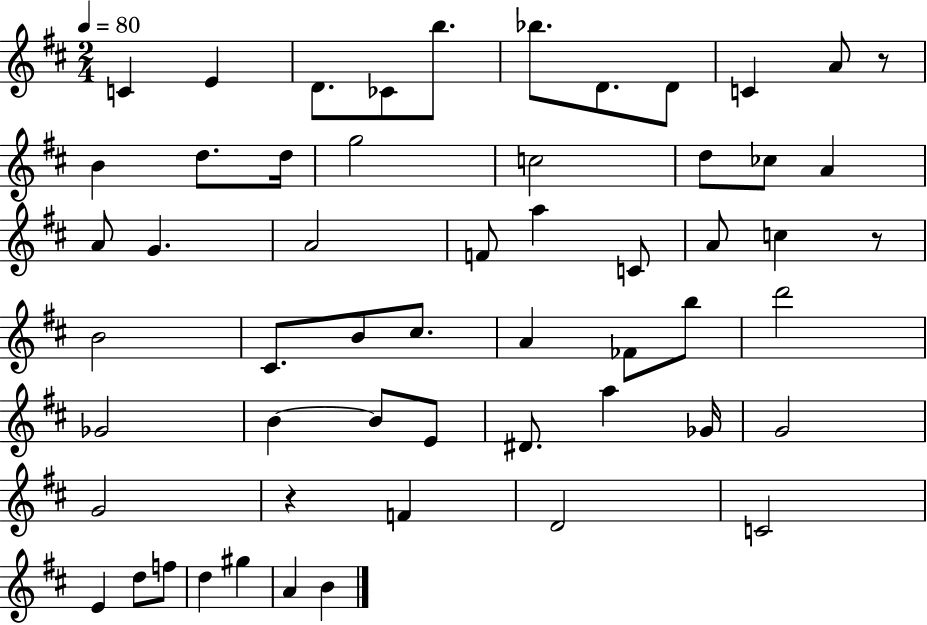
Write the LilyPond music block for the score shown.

{
  \clef treble
  \numericTimeSignature
  \time 2/4
  \key d \major
  \tempo 4 = 80
  c'4 e'4 | d'8. ces'8 b''8. | bes''8. d'8. d'8 | c'4 a'8 r8 | \break b'4 d''8. d''16 | g''2 | c''2 | d''8 ces''8 a'4 | \break a'8 g'4. | a'2 | f'8 a''4 c'8 | a'8 c''4 r8 | \break b'2 | cis'8. b'8 cis''8. | a'4 fes'8 b''8 | d'''2 | \break ges'2 | b'4~ b'8 e'8 | dis'8. a''4 ges'16 | g'2 | \break g'2 | r4 f'4 | d'2 | c'2 | \break e'4 d''8 f''8 | d''4 gis''4 | a'4 b'4 | \bar "|."
}